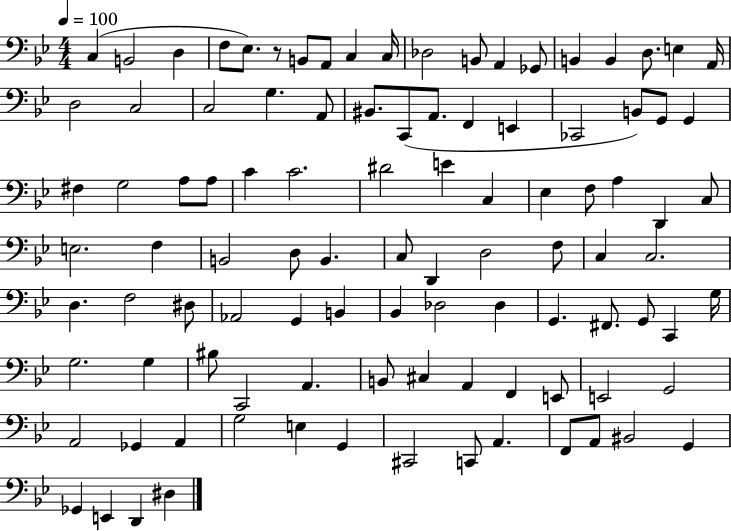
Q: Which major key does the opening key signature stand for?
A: Bb major